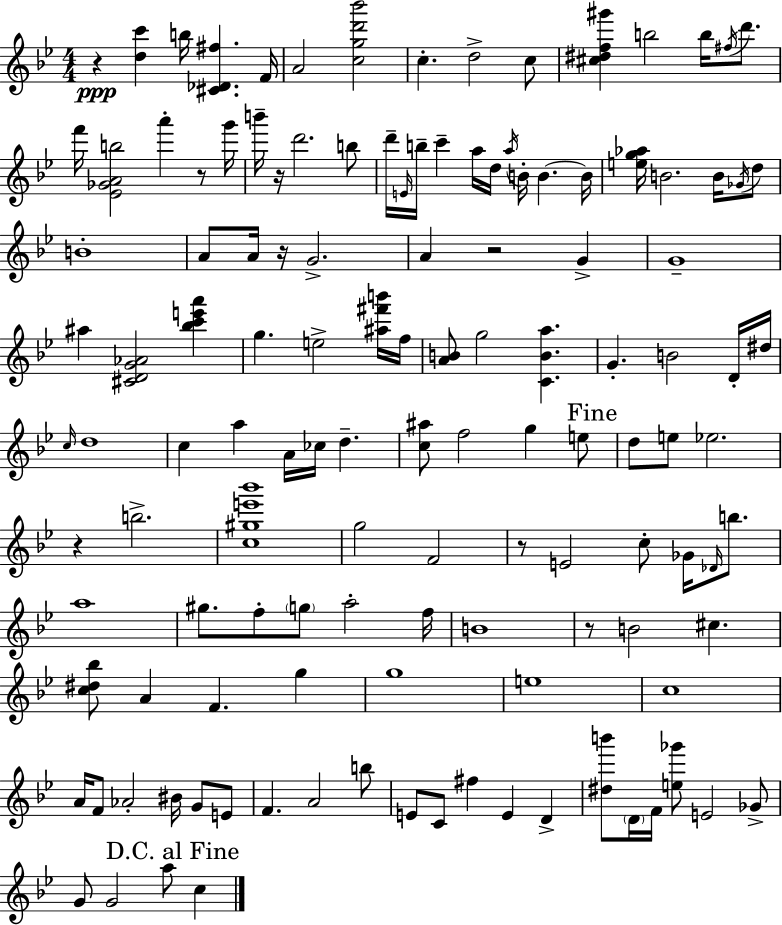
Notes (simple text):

R/q [D5,C6]/q B5/s [C#4,Db4,F#5]/q. F4/s A4/h [C5,G5,D6,Bb6]/h C5/q. D5/h C5/e [C#5,D#5,F5,G#6]/q B5/h B5/s {F#5/s} D6/e. F6/s [Eb4,Gb4,A4,B5]/h A6/q R/e G6/s B6/s R/s D6/h. B5/e D6/s {E4/s} B5/s C6/q A5/s D5/s {A5/s} B4/s B4/q. B4/s [E5,G5,Ab5]/s B4/h. B4/s {Gb4/s} D5/e B4/w A4/e A4/s R/s G4/h. A4/q R/h G4/q G4/w A#5/q [C#4,D4,G4,Ab4]/h [Bb5,C6,E6,A6]/q G5/q. E5/h [A#5,F#6,B6]/s F5/s [A4,B4]/e G5/h [C4,B4,A5]/q. G4/q. B4/h D4/s D#5/s {C5/s} D5/w C5/q A5/q A4/s Cb5/s D5/q. [C5,A#5]/e F5/h G5/q E5/e D5/e E5/e Eb5/h. R/q B5/h. [C5,G#5,E6,Bb6]/w G5/h F4/h R/e E4/h C5/e Gb4/s {Db4/s} B5/e. A5/w G#5/e. F5/e G5/e A5/h F5/s B4/w R/e B4/h C#5/q. [C5,D#5,Bb5]/e A4/q F4/q. G5/q G5/w E5/w C5/w A4/s F4/e Ab4/h B#4/s G4/e E4/e F4/q. A4/h B5/e E4/e C4/e F#5/q E4/q D4/q [D#5,B6]/e D4/s F4/s [E5,Gb6]/e E4/h Gb4/e G4/e G4/h A5/e C5/q